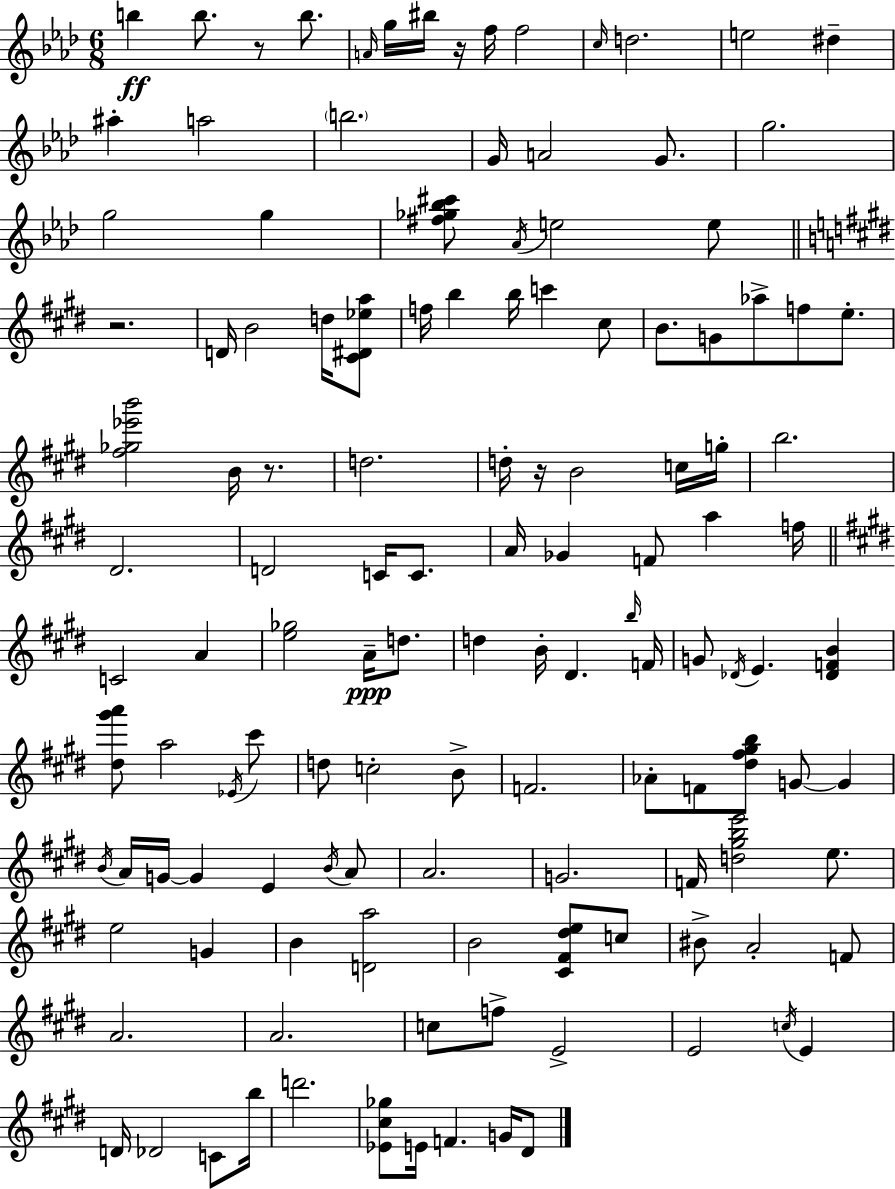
X:1
T:
M:6/8
L:1/8
K:Fm
!ff!=b2 =b3/2 z =b3/2 | {=A/2} g/2 ^b/2 z/2 f/2 f4 | {c/2} =d6 | =e4 !tenuto!^d2 |
.^a2 =a4 | =b6 | G/2 =A4 G3/2 | g6 |
g4 g2 | [^f_gb^c'] {/A/2} =e4 =e ||
K:E
z6 | =D/2 B4 =d/2 [C^D_ea] | =f/2 b2 b/2 =c'2 ^c | B3/2 =G !accent!_a =f .e3/2 |
[f_g_e'b']4 B/2 z3/2 | =d6 | .=d/2 z/2 B4 =c/2 .=g/2 | b6 |
D6 | =D4 =C/2 =C3/2 | A/2 _G2 =F a2 =f/2 ||
K:E
=C4 A2 | [e_g]4 !ppp!!tenuto!A/2 =d3/2 | =d2 .B/2 ^D3 {b/2} =F/2 | =G {/_D/2} E3 [_D=FB]2 |
[dg'a'] a4 {/_E/2} c' | =d .=c4 !accent!B | =F6 | ._A =F [d^fgb] =G- =G2 |
{/B/2} A/2 =G/2- =G2 E2 {/B/2} A | A6 | =G6 | =F/2 [=dgbe']4 e3/2 |
e4 =G2 | B2 [=Da]4 | B4 [CFde] =c | !accent!^B .A4 =F |
A6 | A6 | =c !accent!=f !accent!E4 | E4 {/=c/2} E2 |
=D/2 _D4 =C b/2 | =d'6 | [_Ec_g] =E/2 =F3 =G/2 D |]